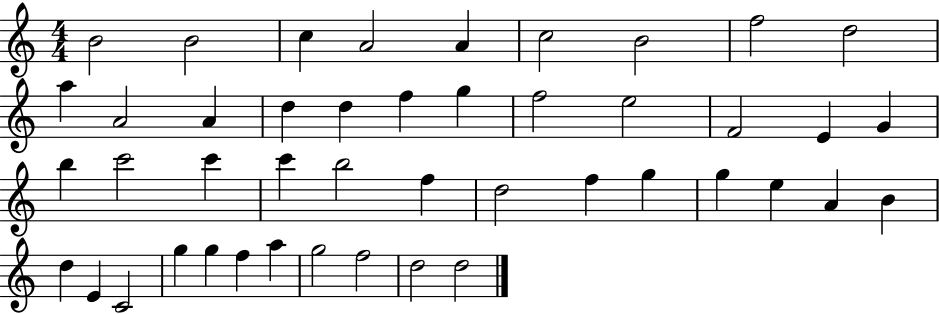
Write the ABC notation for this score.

X:1
T:
M:4/4
L:1/8
K:C
B4 B4 | c2 A4 A2 | c4 B4 | f4 d4 |
a2 A4 A2 | d2 d2 f2 g2 | f4 e4 | F4 E2 G2 |
b2 c'4 c'2 | c'2 b4 f2 | d4 f2 g2 | g2 e2 A2 B2 |
d2 E2 C4 | g2 g2 f2 a2 | g4 f4 | d4 d4 |]